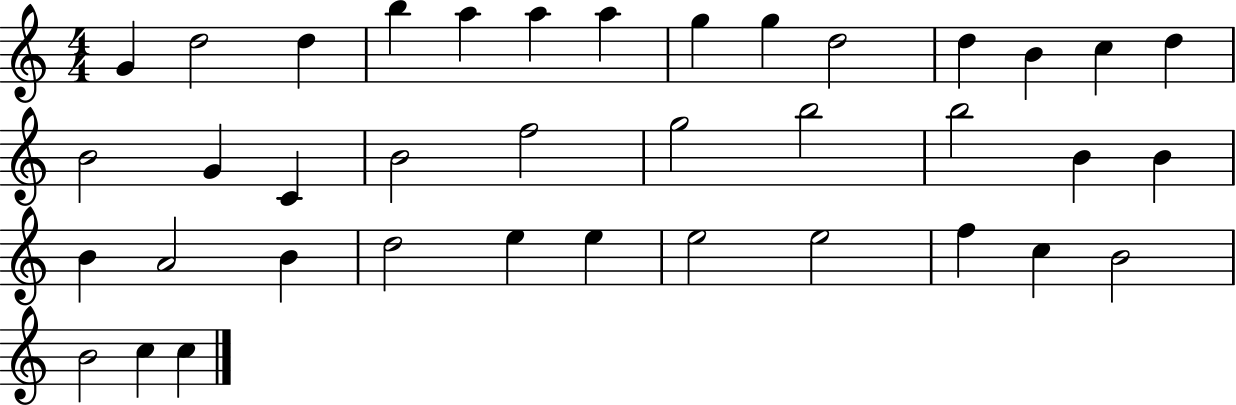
{
  \clef treble
  \numericTimeSignature
  \time 4/4
  \key c \major
  g'4 d''2 d''4 | b''4 a''4 a''4 a''4 | g''4 g''4 d''2 | d''4 b'4 c''4 d''4 | \break b'2 g'4 c'4 | b'2 f''2 | g''2 b''2 | b''2 b'4 b'4 | \break b'4 a'2 b'4 | d''2 e''4 e''4 | e''2 e''2 | f''4 c''4 b'2 | \break b'2 c''4 c''4 | \bar "|."
}